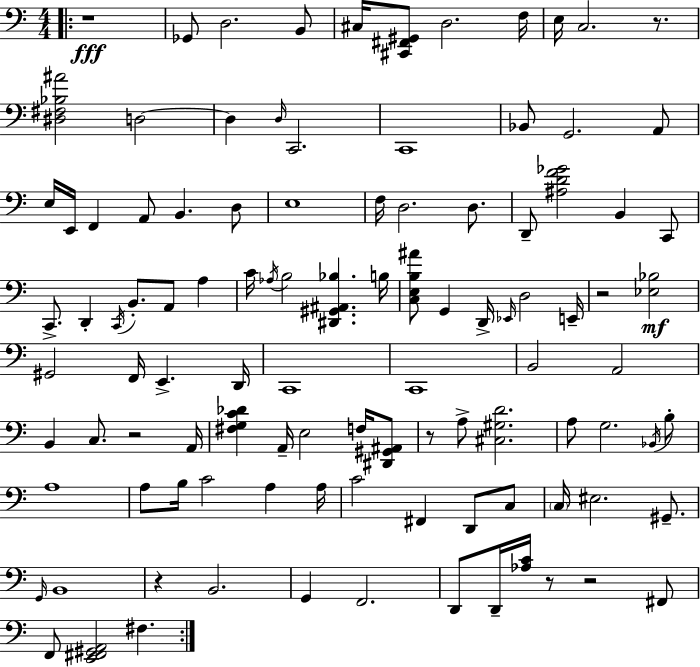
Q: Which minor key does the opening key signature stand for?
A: A minor